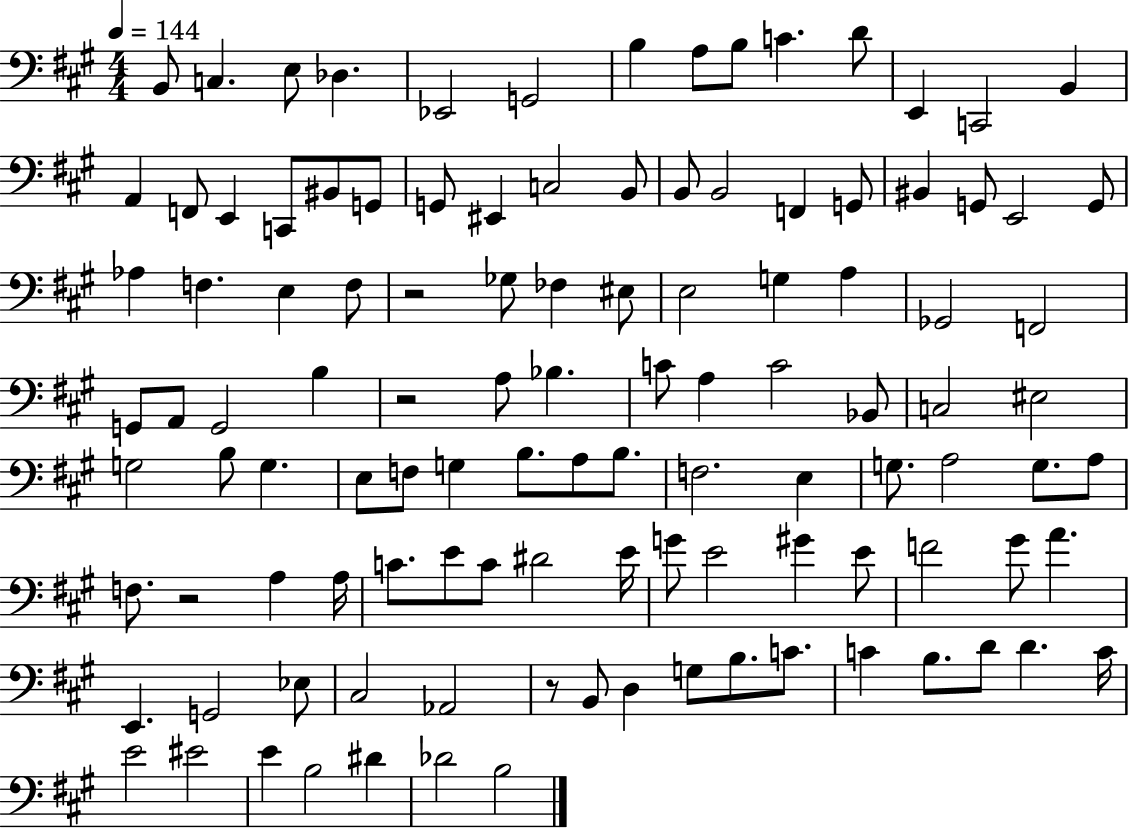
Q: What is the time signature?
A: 4/4